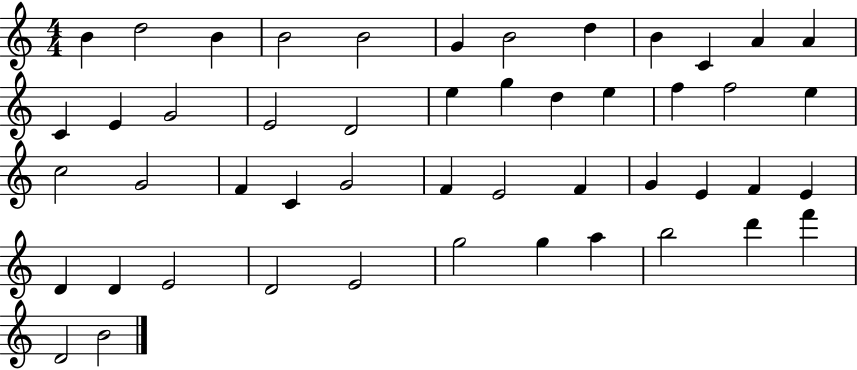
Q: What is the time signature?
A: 4/4